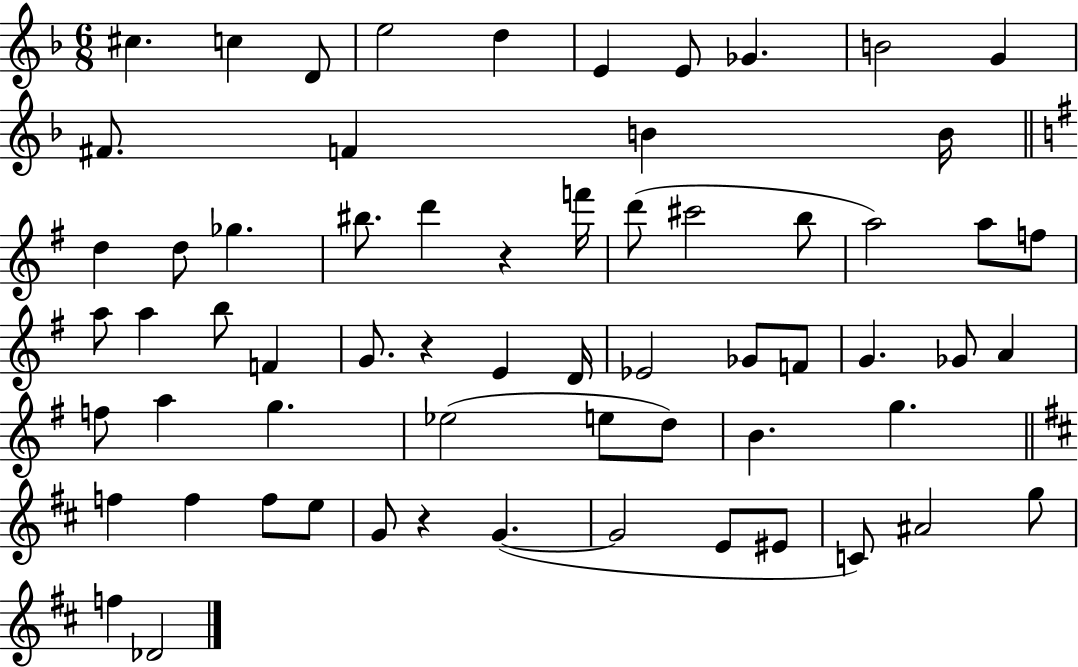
{
  \clef treble
  \numericTimeSignature
  \time 6/8
  \key f \major
  cis''4. c''4 d'8 | e''2 d''4 | e'4 e'8 ges'4. | b'2 g'4 | \break fis'8. f'4 b'4 b'16 | \bar "||" \break \key g \major d''4 d''8 ges''4. | bis''8. d'''4 r4 f'''16 | d'''8( cis'''2 b''8 | a''2) a''8 f''8 | \break a''8 a''4 b''8 f'4 | g'8. r4 e'4 d'16 | ees'2 ges'8 f'8 | g'4. ges'8 a'4 | \break f''8 a''4 g''4. | ees''2( e''8 d''8) | b'4. g''4. | \bar "||" \break \key d \major f''4 f''4 f''8 e''8 | g'8 r4 g'4.~( | g'2 e'8 eis'8 | c'8) ais'2 g''8 | \break f''4 des'2 | \bar "|."
}